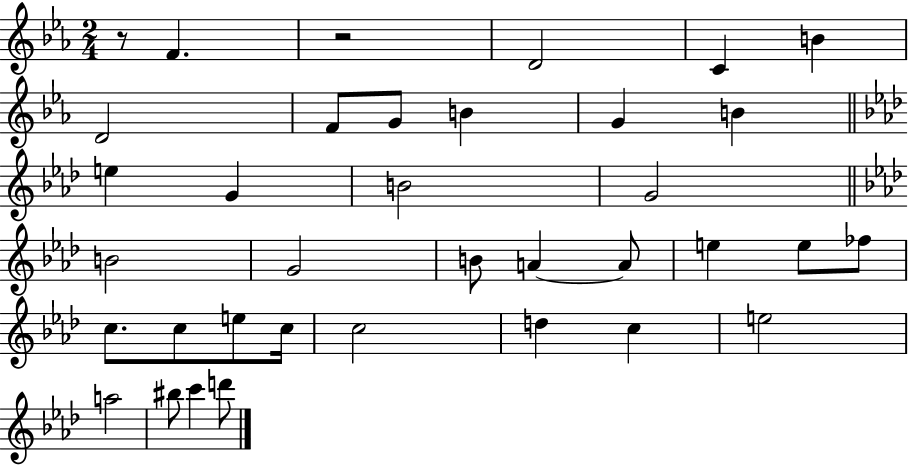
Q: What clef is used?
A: treble